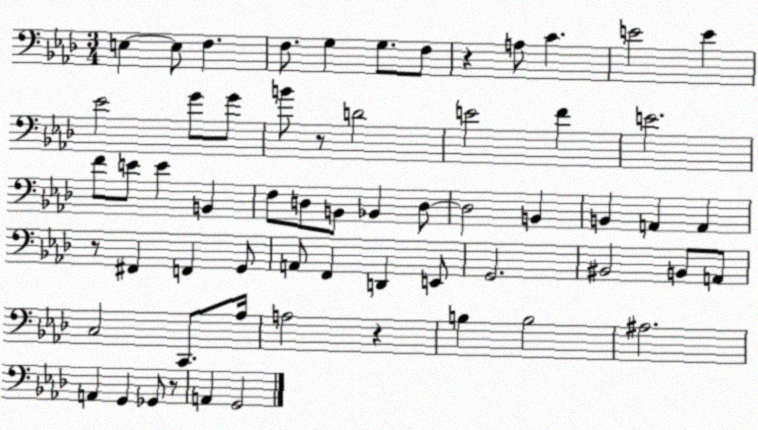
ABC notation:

X:1
T:
M:3/4
L:1/8
K:Ab clef=bass
=E,2- =E, F,3 | F,3/2 G,2 G,3/2 F, | z2 =A, C3 | =E4 =E2 |
E4 G G | =B z =D4 | =E4 F2 | =E6 |
F =E =E2 =B,,2 | F, =D, =B,, _B,,2 =D,- | =D,4 =B,,2 | =B,,2 =A,,2 =A,,2 |
z ^F,,2 =F,,2 G,, | =A,, F,,2 =D,,2 =E,, | G,,6 | ^B,,4 =B,, =A,, |
C,4 C,,3/2 A,/2 | =A,4 z2 | =B,2 =B,4 | ^A,6 |
=A,,2 G,,2 _G,, z | =A,,2 G,,4 |]